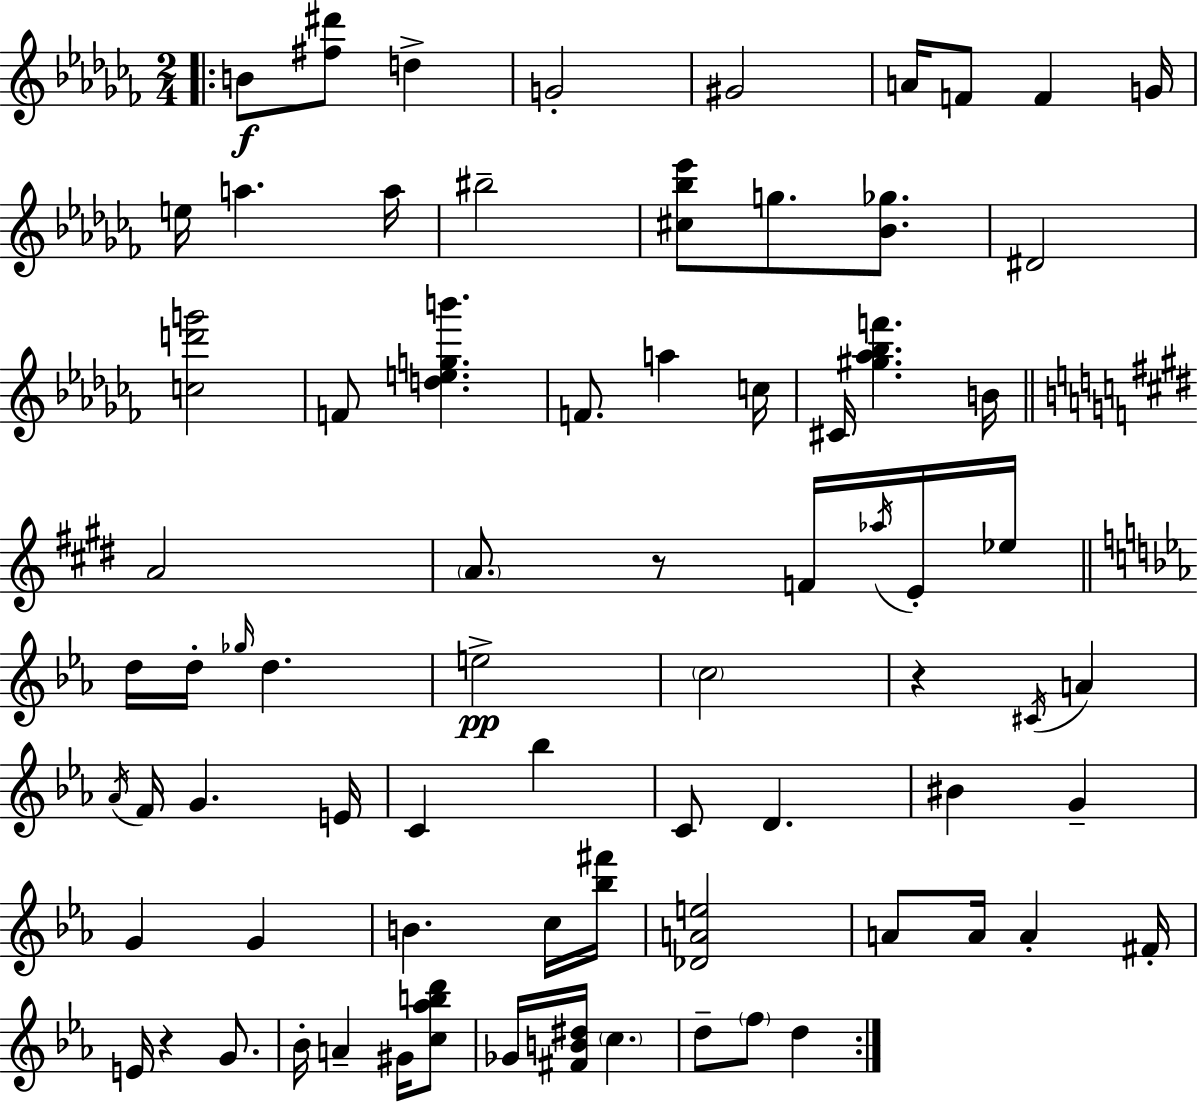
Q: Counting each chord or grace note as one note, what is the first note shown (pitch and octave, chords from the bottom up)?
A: B4